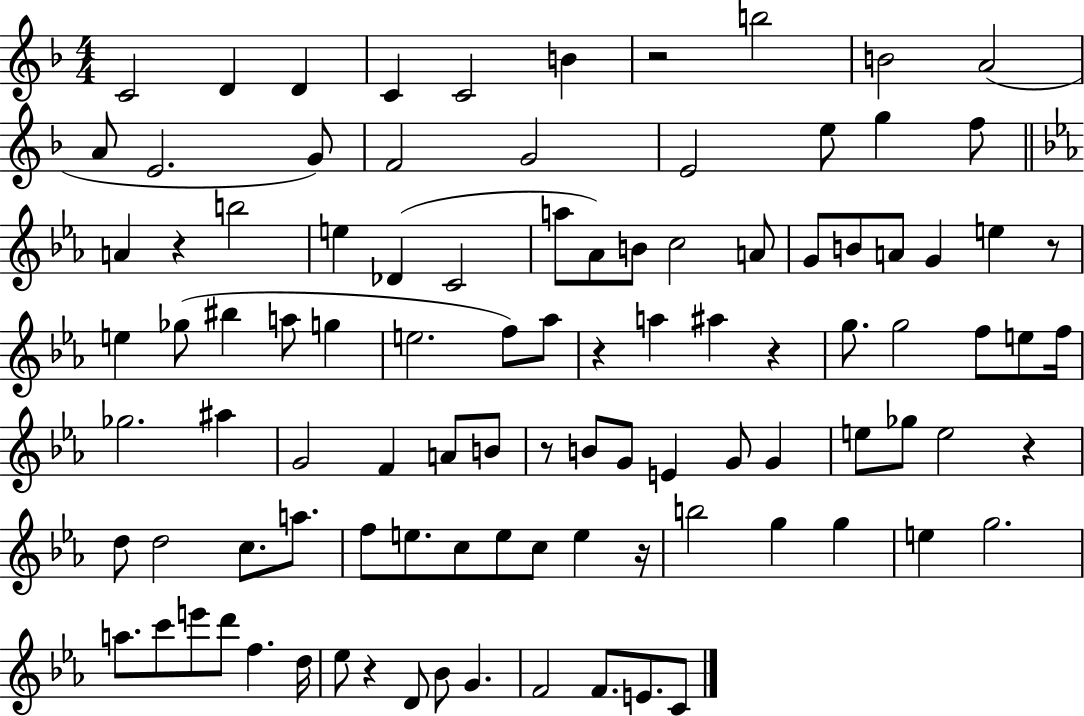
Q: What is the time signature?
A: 4/4